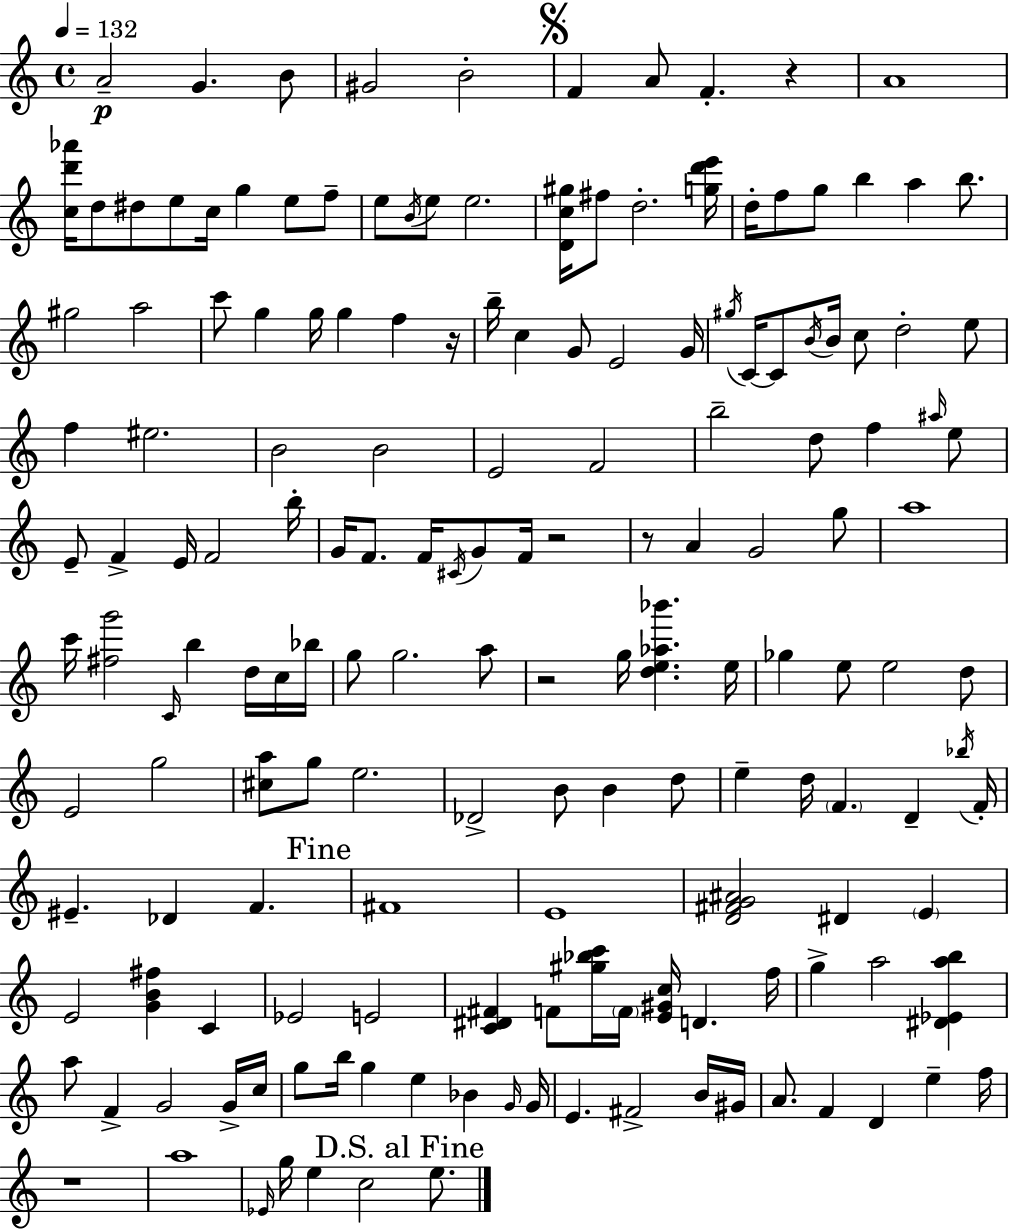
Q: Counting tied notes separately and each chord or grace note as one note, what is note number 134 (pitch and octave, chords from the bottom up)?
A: F4